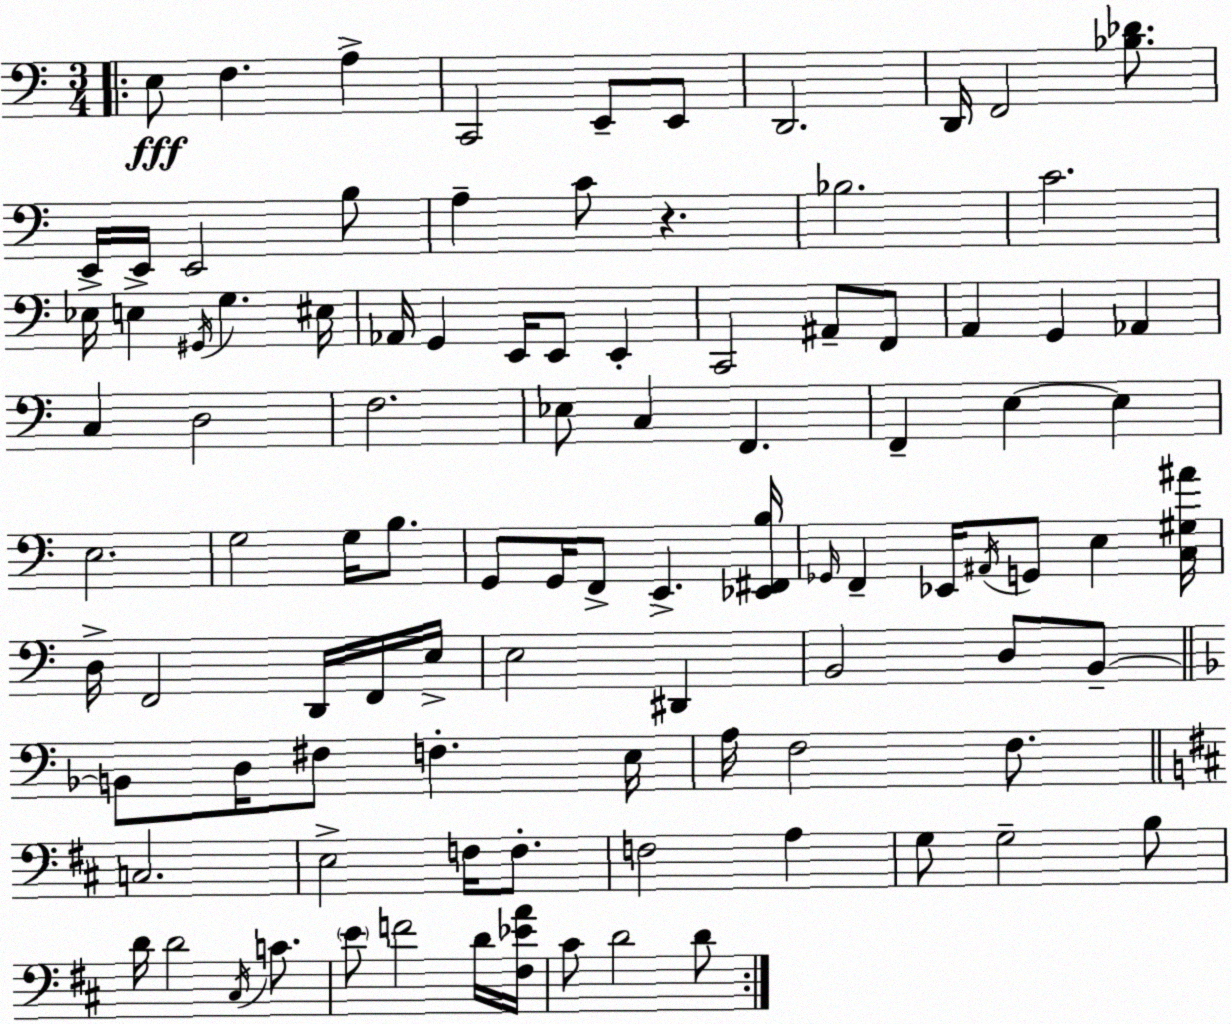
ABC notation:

X:1
T:
M:3/4
L:1/8
K:C clef=bass
|: !fff!E, F,3 !accent!A,2 | C,,4 !tenuto!E,, E,, | D,,6 | D,,/2 F,,4 [_B,_D]3/2 |
E,,/2 E,,/2 E,,4 B, | !tenuto!A,2 C z3 | _B,6 | C6 |
!accent!_E,/2 !accent!=E,2 {/^G,,/2} =G,3 ^E,/2 | _A,,/2 G,,2 E,,/2 E,, .E,,2 | C,,4 !tenuto!^A,, F,, | A,,2 G,,2 _A,,2 |
C,2 D,4 | F,6 | _E, C,2 F,,3 | !tenuto!F,,2 E,2- E,2 |
E,6 | G,4 G,/2 B,3/2 | G,, G,,/2 !accent!F,, !accent!E,,3 [_E,,^F,,B,]/2 | {_G,,/2} !tenuto!F,,2 _E,,/2 {/^A,,/2} =G,, =E,2 [C,^G,^A]/2 |
!accent!D,/2 F,,4 D,,/2 F,,/2 !accent!E,/2 | E,4 ^D,,2 | B,,4 D, !tenuto!B,,- ||
K:F clef=bass
=B,, D,/2 ^F, .=F,3 E,/2 | A,/2 F,4 F,3/2 ||
K:D clef=bass
=C,6 | !accent!E,4 =F,/2 .=F,3/2 | =F,4 A,2 | G, !tenuto!G,4 B, |
D/2 D4 {/C,/2} =C3/2 | E =F4 D/2 [^F,_EA]/2 | C D4 D :|